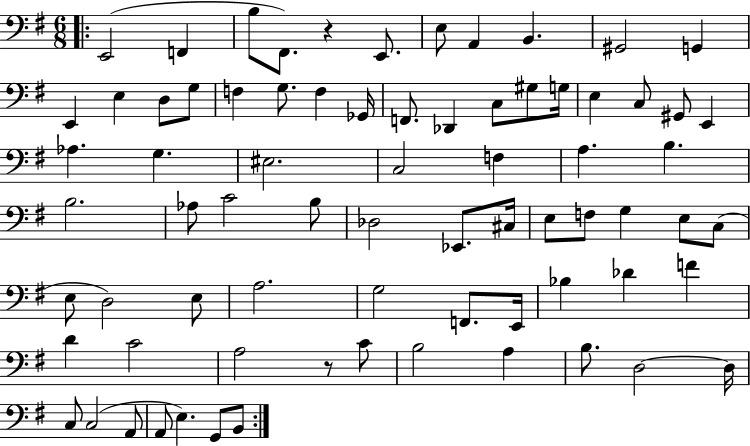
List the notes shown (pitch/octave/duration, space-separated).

E2/h F2/q B3/e F#2/e. R/q E2/e. E3/e A2/q B2/q. G#2/h G2/q E2/q E3/q D3/e G3/e F3/q G3/e. F3/q Gb2/s F2/e. Db2/q C3/e G#3/e G3/s E3/q C3/e G#2/e E2/q Ab3/q. G3/q. E#3/h. C3/h F3/q A3/q. B3/q. B3/h. Ab3/e C4/h B3/e Db3/h Eb2/e. C#3/s E3/e F3/e G3/q E3/e C3/e E3/e D3/h E3/e A3/h. G3/h F2/e. E2/s Bb3/q Db4/q F4/q D4/q C4/h A3/h R/e C4/e B3/h A3/q B3/e. D3/h D3/s C3/e C3/h A2/e A2/e E3/q. G2/e B2/e